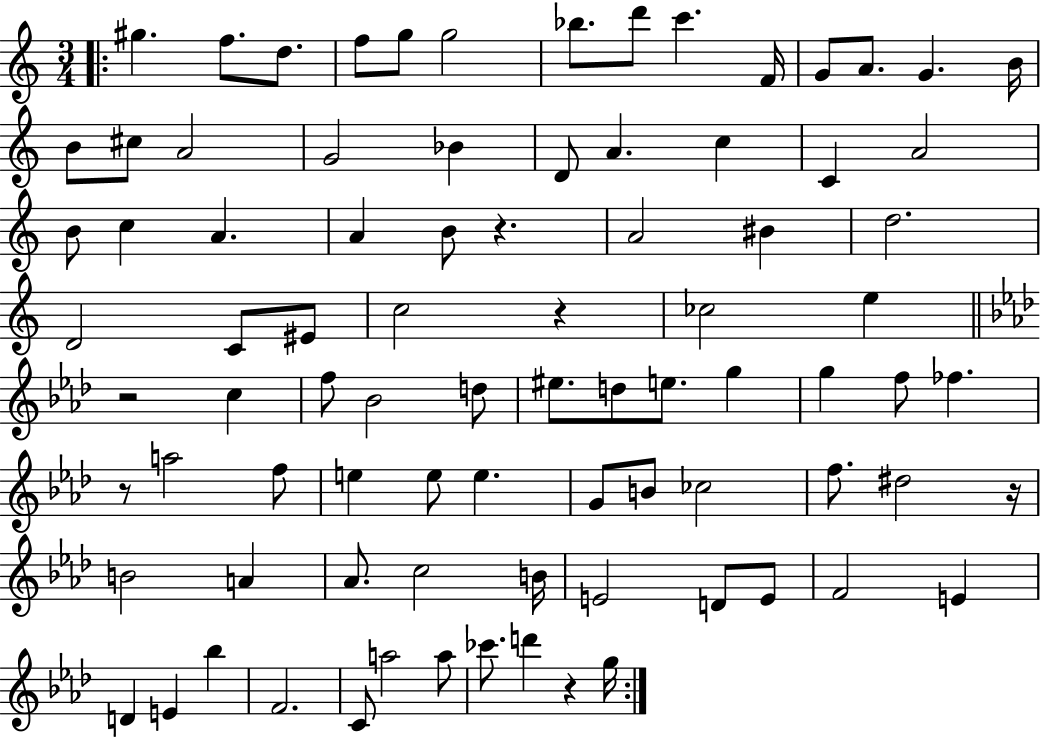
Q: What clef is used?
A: treble